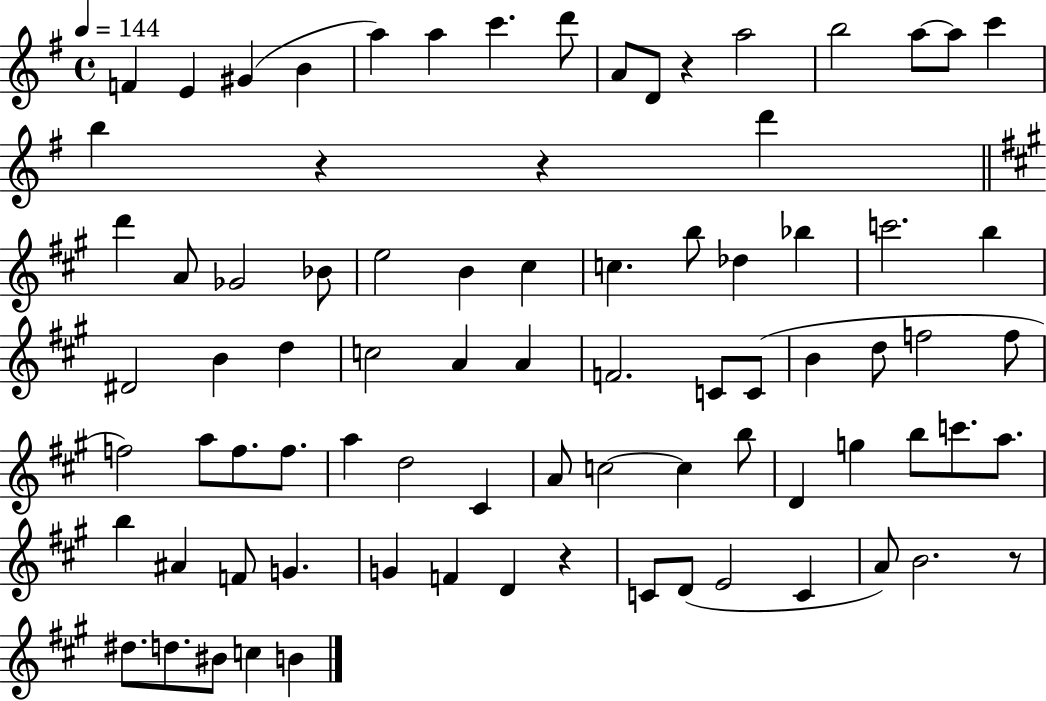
F4/q E4/q G#4/q B4/q A5/q A5/q C6/q. D6/e A4/e D4/e R/q A5/h B5/h A5/e A5/e C6/q B5/q R/q R/q D6/q D6/q A4/e Gb4/h Bb4/e E5/h B4/q C#5/q C5/q. B5/e Db5/q Bb5/q C6/h. B5/q D#4/h B4/q D5/q C5/h A4/q A4/q F4/h. C4/e C4/e B4/q D5/e F5/h F5/e F5/h A5/e F5/e. F5/e. A5/q D5/h C#4/q A4/e C5/h C5/q B5/e D4/q G5/q B5/e C6/e. A5/e. B5/q A#4/q F4/e G4/q. G4/q F4/q D4/q R/q C4/e D4/e E4/h C4/q A4/e B4/h. R/e D#5/e. D5/e. B#4/e C5/q B4/q